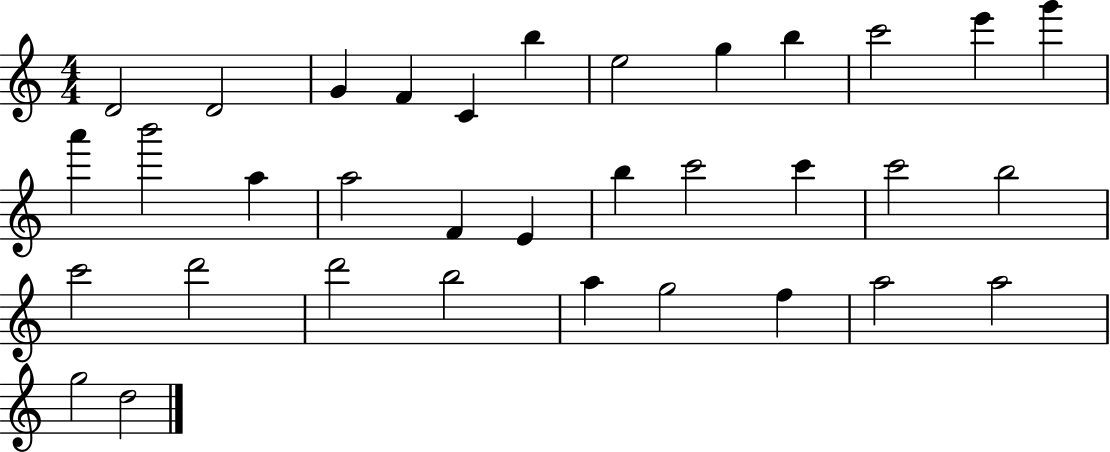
{
  \clef treble
  \numericTimeSignature
  \time 4/4
  \key c \major
  d'2 d'2 | g'4 f'4 c'4 b''4 | e''2 g''4 b''4 | c'''2 e'''4 g'''4 | \break a'''4 b'''2 a''4 | a''2 f'4 e'4 | b''4 c'''2 c'''4 | c'''2 b''2 | \break c'''2 d'''2 | d'''2 b''2 | a''4 g''2 f''4 | a''2 a''2 | \break g''2 d''2 | \bar "|."
}